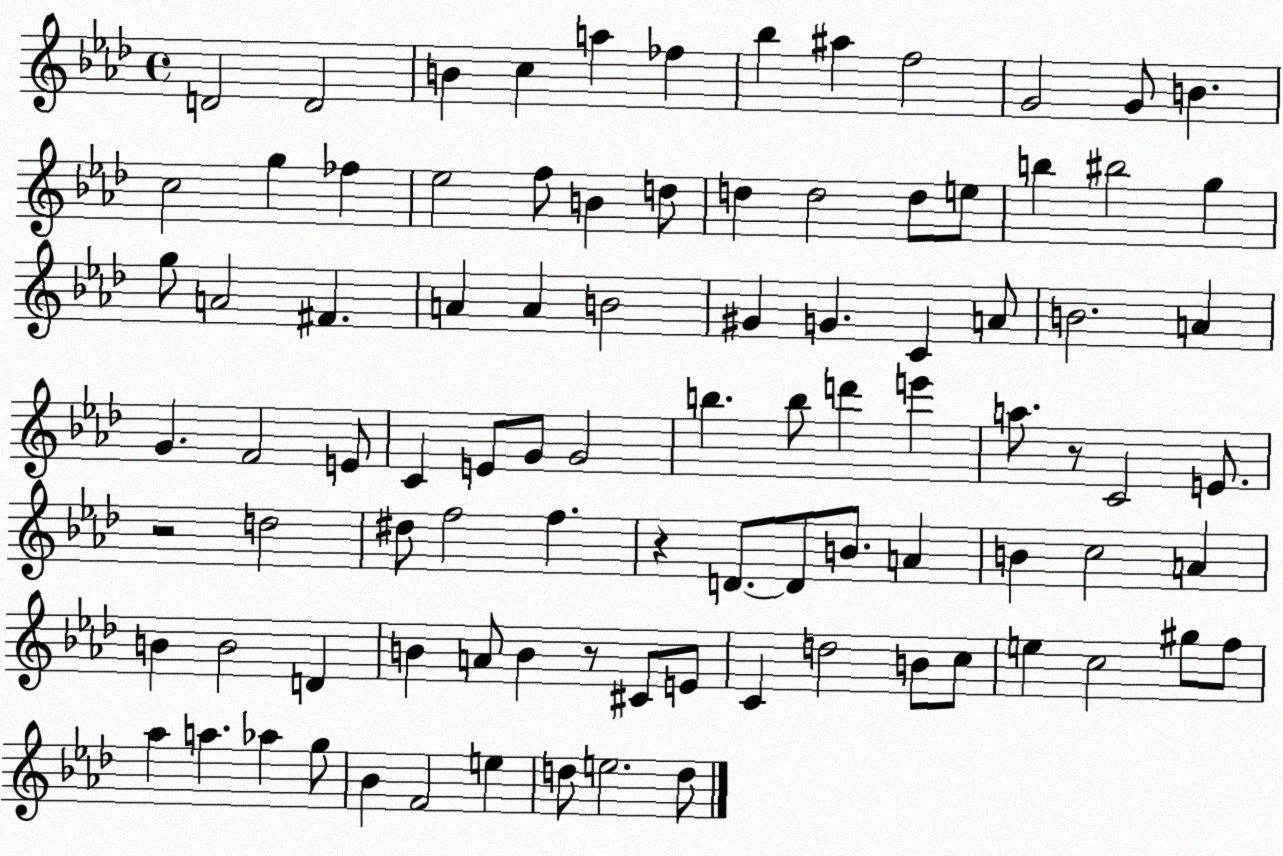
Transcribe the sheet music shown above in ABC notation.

X:1
T:
M:C
L:1/8
K:Ab
=D4 =D4 | =B2 c2 =a2 _f2 | b2 ^a2 f4 | G4 G =B3 |
c4 g2 _f2 | e4 f =B2 =d | =d2 =d4 =d =e | =b2 ^b4 g2 |
g =A4 ^F3 | =A2 =A2 =B4 | ^G2 =G3 C2 =A | =B6 =A2 |
G3 F4 =E | C2 =E G G4 | =b3 =b =d'2 =e'2 | =a3/2 z C4 =E3/2 |
z4 =d4 | ^d f4 f3 | z2 =D3/2- =D =B3/2 =A2 | =B2 c4 =A2 |
=B2 =B4 =D2 | =B2 =A =B2 z ^C =E | C2 =d4 =B c | =e2 c4 ^g f |
a2 =a3 _a2 g | B2 F4 =e2 | =d =e6 =d |]